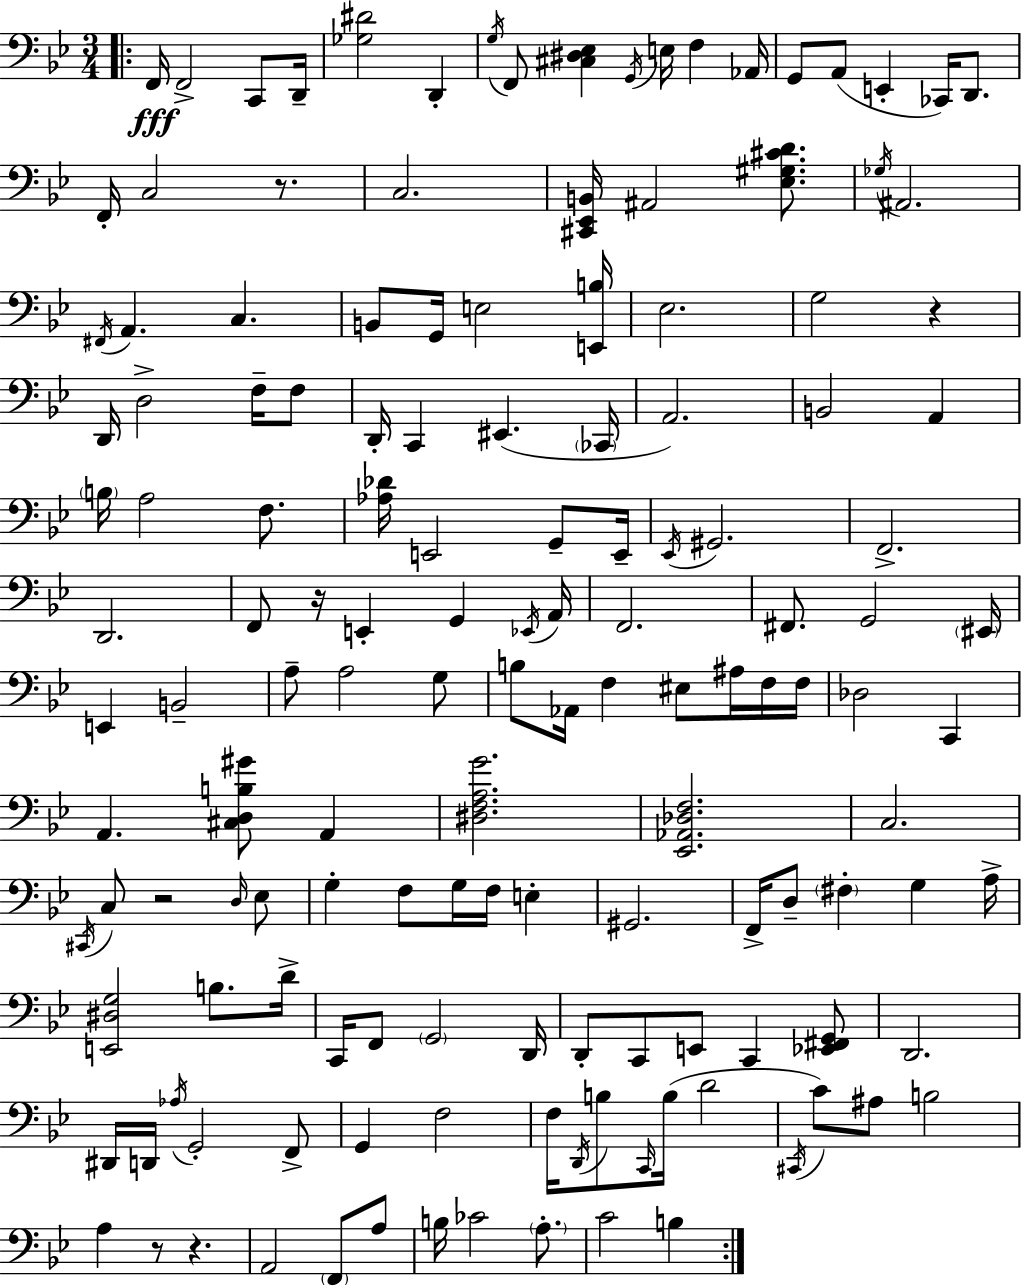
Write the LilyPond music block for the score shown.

{
  \clef bass
  \numericTimeSignature
  \time 3/4
  \key g \minor
  \repeat volta 2 { \bar ".|:" f,16\fff f,2-> c,8 d,16-- | <ges dis'>2 d,4-. | \acciaccatura { g16 } f,8 <cis dis ees>4 \acciaccatura { g,16 } e16 f4 aes,16 | g,8 a,8( e,4-. ces,16) d,8. | \break f,16-. c2 r8. | c2. | <cis, ees, b,>16 ais,2 <ees gis cis' d'>8. | \acciaccatura { ges16 } ais,2. | \break \acciaccatura { fis,16 } a,4. c4. | b,8 g,16 e2 <e, b>16 | ees2. | g2 r4 | \break d,16 d2-> f16-- f8 | d,16-. c,4 eis,4.( \parenthesize ces,16 | a,2.) | b,2 a,4 | \break \parenthesize b16 a2 f8. | <aes des'>16 e,2 g,8-- e,16-- | \acciaccatura { ees,16 } gis,2. | f,2.-> | \break d,2. | f,8 r16 e,4-. g,4 \acciaccatura { ees,16 } a,16 | f,2. | fis,8. g,2 \parenthesize eis,16 | \break e,4 b,2-- | a8-- a2 g8 | b8 aes,16 f4 eis8 ais16 f16 f16 | des2 c,4 | \break a,4. <cis d b gis'>8 a,4 | <dis f a g'>2. | <ees, aes, des f>2. | c2. | \break \acciaccatura { cis,16 } c8 r2 \grace { d16 } ees8 | g4-. f8 g16 f16 e4-. | gis,2. | f,16-> d8-- \parenthesize fis4-. g4 a16-> | \break <e, dis g>2 b8. d'16-> | c,16 f,8 \parenthesize g,2 d,16 | d,8-. c,8 e,8 c,4 <ees, fis, g,>8 | d,2. | \break dis,16 d,16 \acciaccatura { aes16 } g,2-. f,8-> | g,4 f2 | f16 \acciaccatura { d,16 } b8 \grace { c,16 }( b16 d'2 | \acciaccatura { cis,16 } c'8) ais8 b2 | \break a4 r8 r4. | a,2 \parenthesize f,8 a8 | b16 ces'2 \parenthesize a8.-. | c'2 b4 | \break }
}